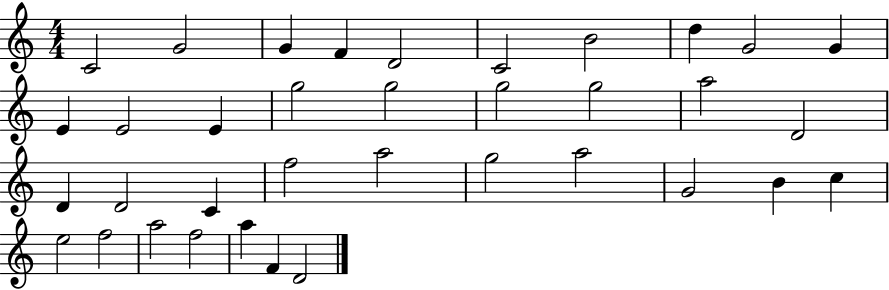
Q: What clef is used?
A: treble